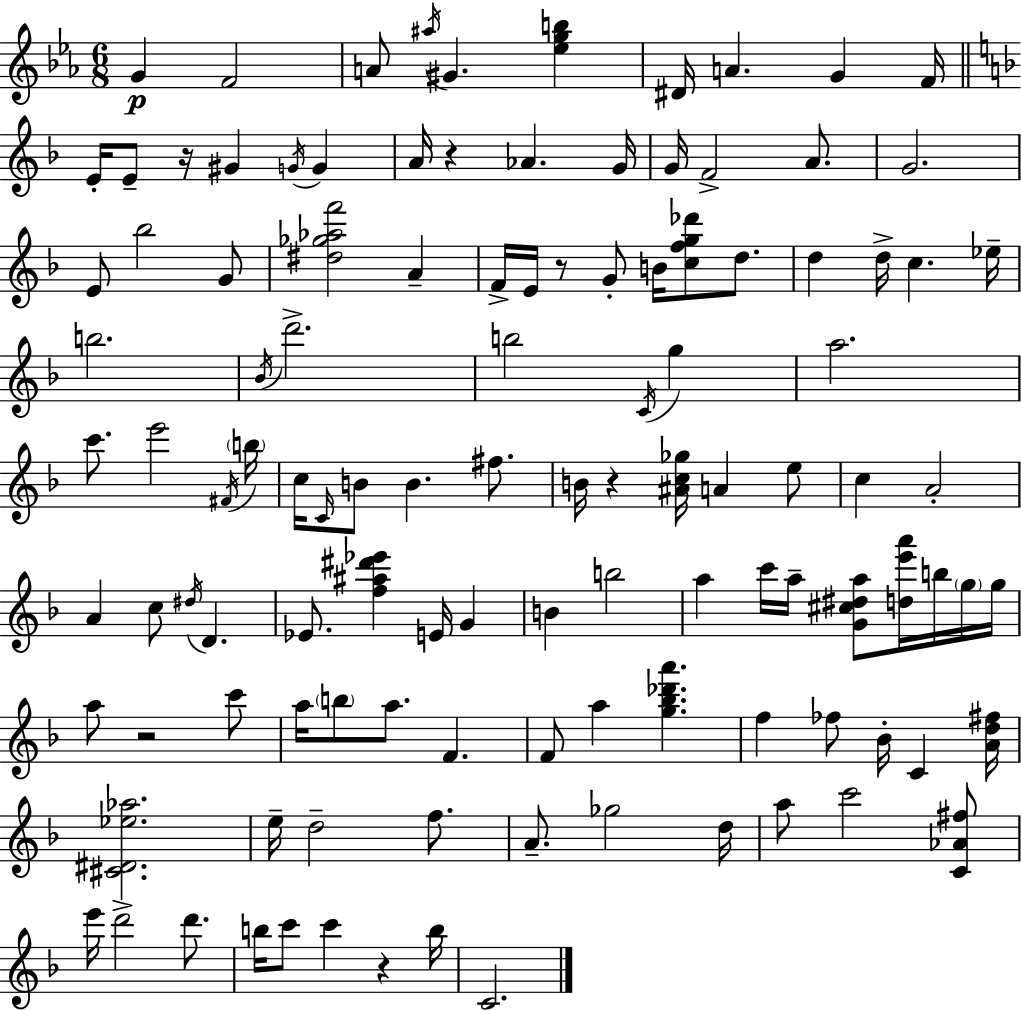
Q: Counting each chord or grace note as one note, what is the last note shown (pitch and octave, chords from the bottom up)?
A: C4